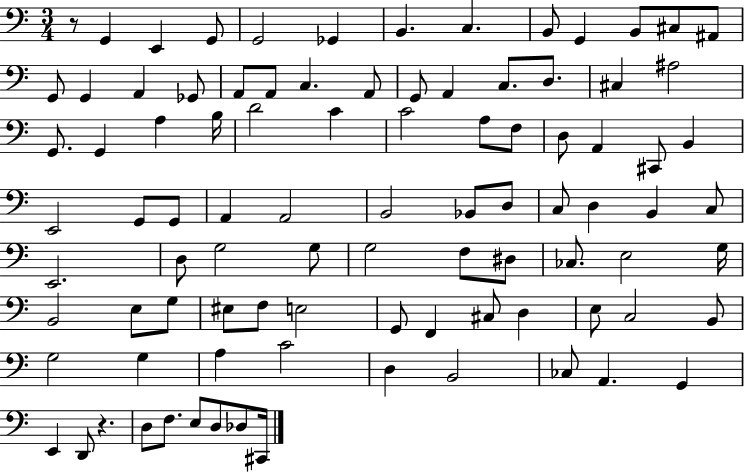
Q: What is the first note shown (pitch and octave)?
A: G2